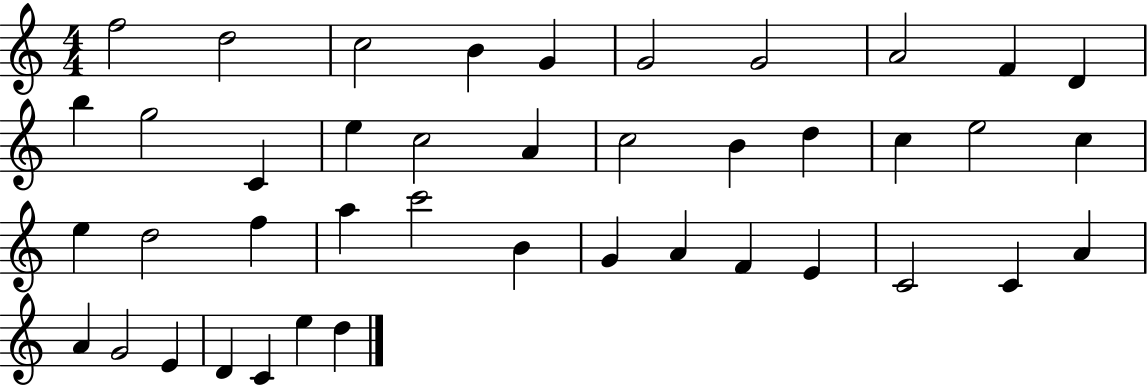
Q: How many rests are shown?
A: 0